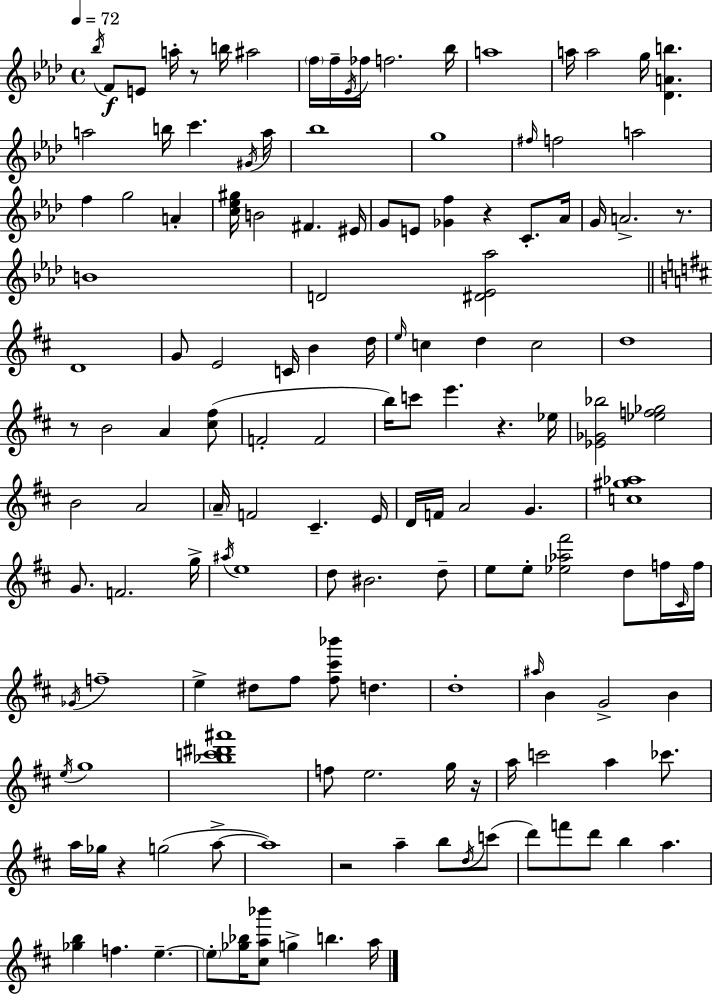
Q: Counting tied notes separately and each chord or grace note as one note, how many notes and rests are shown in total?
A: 145